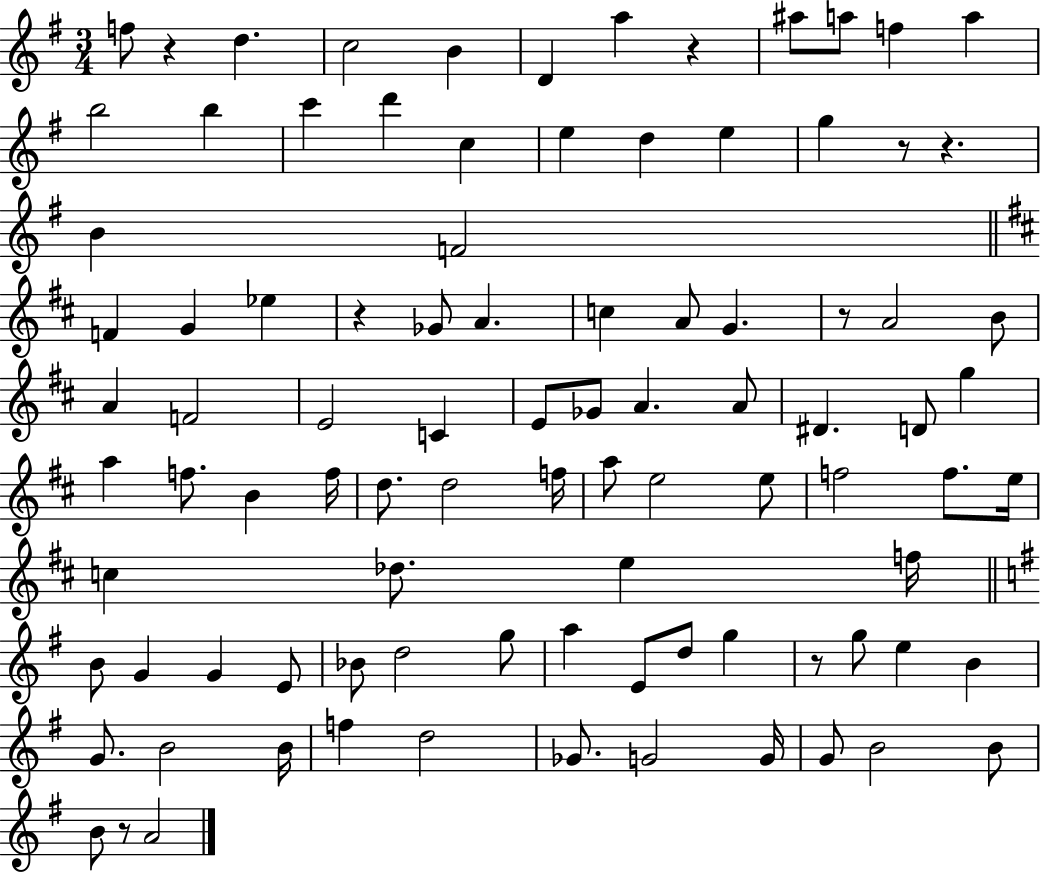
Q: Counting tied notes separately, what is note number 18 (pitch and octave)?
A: E5